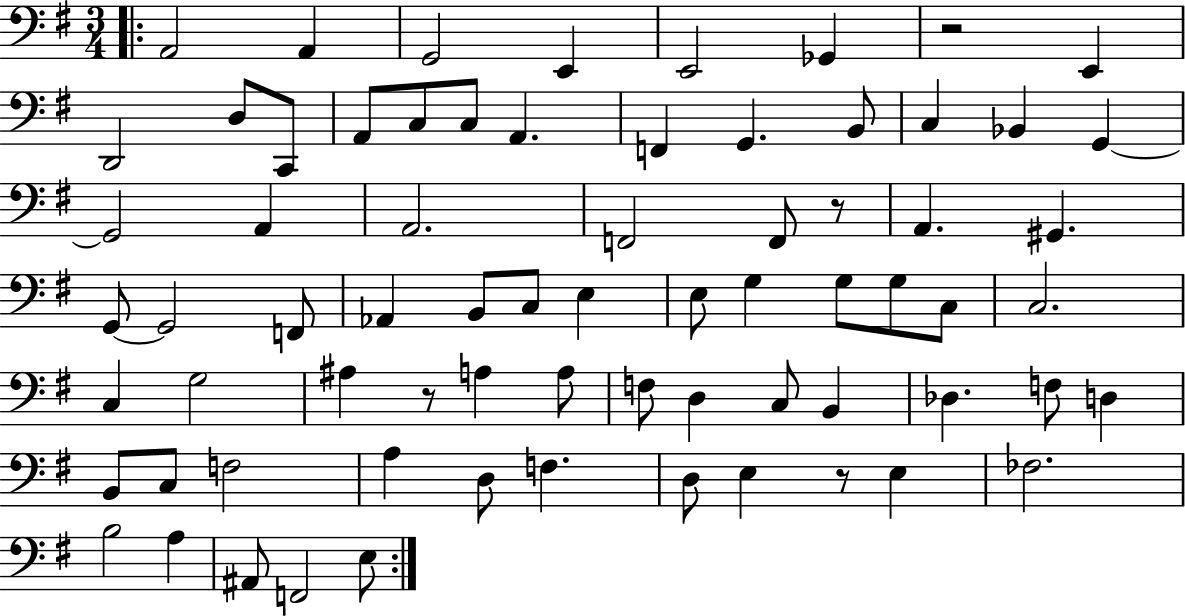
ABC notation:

X:1
T:
M:3/4
L:1/8
K:G clef=bass
|: A,,4 A,,2 | G,,4 E,,2 | E,,4 _G,,2 | z4 E,,2 |
D,,4 D, C,, | A,, C, C, A,,3 | =F,,2 G,,3 B,, | C,2 _B,,2 G,,2- |
G,,4 A,,2 | A,,6 | =F,,4 =F,, z | A,,3 ^G,,3 |
G,,- G,,4 =F,, | _A,,2 B,, C, E,2 | E, G,2 G, G, C, | C,6 |
C,2 G,4 | ^A,2 z =A,2 =A, | =F, D,2 C, B,,2 | _D,3 =F, =D,2 |
B,, C, =F,4 | A,2 D, =F,3 | D, E,2 z E,2 | _F,6 |
B,4 A,2 | ^A,, =F,,4 E, :|